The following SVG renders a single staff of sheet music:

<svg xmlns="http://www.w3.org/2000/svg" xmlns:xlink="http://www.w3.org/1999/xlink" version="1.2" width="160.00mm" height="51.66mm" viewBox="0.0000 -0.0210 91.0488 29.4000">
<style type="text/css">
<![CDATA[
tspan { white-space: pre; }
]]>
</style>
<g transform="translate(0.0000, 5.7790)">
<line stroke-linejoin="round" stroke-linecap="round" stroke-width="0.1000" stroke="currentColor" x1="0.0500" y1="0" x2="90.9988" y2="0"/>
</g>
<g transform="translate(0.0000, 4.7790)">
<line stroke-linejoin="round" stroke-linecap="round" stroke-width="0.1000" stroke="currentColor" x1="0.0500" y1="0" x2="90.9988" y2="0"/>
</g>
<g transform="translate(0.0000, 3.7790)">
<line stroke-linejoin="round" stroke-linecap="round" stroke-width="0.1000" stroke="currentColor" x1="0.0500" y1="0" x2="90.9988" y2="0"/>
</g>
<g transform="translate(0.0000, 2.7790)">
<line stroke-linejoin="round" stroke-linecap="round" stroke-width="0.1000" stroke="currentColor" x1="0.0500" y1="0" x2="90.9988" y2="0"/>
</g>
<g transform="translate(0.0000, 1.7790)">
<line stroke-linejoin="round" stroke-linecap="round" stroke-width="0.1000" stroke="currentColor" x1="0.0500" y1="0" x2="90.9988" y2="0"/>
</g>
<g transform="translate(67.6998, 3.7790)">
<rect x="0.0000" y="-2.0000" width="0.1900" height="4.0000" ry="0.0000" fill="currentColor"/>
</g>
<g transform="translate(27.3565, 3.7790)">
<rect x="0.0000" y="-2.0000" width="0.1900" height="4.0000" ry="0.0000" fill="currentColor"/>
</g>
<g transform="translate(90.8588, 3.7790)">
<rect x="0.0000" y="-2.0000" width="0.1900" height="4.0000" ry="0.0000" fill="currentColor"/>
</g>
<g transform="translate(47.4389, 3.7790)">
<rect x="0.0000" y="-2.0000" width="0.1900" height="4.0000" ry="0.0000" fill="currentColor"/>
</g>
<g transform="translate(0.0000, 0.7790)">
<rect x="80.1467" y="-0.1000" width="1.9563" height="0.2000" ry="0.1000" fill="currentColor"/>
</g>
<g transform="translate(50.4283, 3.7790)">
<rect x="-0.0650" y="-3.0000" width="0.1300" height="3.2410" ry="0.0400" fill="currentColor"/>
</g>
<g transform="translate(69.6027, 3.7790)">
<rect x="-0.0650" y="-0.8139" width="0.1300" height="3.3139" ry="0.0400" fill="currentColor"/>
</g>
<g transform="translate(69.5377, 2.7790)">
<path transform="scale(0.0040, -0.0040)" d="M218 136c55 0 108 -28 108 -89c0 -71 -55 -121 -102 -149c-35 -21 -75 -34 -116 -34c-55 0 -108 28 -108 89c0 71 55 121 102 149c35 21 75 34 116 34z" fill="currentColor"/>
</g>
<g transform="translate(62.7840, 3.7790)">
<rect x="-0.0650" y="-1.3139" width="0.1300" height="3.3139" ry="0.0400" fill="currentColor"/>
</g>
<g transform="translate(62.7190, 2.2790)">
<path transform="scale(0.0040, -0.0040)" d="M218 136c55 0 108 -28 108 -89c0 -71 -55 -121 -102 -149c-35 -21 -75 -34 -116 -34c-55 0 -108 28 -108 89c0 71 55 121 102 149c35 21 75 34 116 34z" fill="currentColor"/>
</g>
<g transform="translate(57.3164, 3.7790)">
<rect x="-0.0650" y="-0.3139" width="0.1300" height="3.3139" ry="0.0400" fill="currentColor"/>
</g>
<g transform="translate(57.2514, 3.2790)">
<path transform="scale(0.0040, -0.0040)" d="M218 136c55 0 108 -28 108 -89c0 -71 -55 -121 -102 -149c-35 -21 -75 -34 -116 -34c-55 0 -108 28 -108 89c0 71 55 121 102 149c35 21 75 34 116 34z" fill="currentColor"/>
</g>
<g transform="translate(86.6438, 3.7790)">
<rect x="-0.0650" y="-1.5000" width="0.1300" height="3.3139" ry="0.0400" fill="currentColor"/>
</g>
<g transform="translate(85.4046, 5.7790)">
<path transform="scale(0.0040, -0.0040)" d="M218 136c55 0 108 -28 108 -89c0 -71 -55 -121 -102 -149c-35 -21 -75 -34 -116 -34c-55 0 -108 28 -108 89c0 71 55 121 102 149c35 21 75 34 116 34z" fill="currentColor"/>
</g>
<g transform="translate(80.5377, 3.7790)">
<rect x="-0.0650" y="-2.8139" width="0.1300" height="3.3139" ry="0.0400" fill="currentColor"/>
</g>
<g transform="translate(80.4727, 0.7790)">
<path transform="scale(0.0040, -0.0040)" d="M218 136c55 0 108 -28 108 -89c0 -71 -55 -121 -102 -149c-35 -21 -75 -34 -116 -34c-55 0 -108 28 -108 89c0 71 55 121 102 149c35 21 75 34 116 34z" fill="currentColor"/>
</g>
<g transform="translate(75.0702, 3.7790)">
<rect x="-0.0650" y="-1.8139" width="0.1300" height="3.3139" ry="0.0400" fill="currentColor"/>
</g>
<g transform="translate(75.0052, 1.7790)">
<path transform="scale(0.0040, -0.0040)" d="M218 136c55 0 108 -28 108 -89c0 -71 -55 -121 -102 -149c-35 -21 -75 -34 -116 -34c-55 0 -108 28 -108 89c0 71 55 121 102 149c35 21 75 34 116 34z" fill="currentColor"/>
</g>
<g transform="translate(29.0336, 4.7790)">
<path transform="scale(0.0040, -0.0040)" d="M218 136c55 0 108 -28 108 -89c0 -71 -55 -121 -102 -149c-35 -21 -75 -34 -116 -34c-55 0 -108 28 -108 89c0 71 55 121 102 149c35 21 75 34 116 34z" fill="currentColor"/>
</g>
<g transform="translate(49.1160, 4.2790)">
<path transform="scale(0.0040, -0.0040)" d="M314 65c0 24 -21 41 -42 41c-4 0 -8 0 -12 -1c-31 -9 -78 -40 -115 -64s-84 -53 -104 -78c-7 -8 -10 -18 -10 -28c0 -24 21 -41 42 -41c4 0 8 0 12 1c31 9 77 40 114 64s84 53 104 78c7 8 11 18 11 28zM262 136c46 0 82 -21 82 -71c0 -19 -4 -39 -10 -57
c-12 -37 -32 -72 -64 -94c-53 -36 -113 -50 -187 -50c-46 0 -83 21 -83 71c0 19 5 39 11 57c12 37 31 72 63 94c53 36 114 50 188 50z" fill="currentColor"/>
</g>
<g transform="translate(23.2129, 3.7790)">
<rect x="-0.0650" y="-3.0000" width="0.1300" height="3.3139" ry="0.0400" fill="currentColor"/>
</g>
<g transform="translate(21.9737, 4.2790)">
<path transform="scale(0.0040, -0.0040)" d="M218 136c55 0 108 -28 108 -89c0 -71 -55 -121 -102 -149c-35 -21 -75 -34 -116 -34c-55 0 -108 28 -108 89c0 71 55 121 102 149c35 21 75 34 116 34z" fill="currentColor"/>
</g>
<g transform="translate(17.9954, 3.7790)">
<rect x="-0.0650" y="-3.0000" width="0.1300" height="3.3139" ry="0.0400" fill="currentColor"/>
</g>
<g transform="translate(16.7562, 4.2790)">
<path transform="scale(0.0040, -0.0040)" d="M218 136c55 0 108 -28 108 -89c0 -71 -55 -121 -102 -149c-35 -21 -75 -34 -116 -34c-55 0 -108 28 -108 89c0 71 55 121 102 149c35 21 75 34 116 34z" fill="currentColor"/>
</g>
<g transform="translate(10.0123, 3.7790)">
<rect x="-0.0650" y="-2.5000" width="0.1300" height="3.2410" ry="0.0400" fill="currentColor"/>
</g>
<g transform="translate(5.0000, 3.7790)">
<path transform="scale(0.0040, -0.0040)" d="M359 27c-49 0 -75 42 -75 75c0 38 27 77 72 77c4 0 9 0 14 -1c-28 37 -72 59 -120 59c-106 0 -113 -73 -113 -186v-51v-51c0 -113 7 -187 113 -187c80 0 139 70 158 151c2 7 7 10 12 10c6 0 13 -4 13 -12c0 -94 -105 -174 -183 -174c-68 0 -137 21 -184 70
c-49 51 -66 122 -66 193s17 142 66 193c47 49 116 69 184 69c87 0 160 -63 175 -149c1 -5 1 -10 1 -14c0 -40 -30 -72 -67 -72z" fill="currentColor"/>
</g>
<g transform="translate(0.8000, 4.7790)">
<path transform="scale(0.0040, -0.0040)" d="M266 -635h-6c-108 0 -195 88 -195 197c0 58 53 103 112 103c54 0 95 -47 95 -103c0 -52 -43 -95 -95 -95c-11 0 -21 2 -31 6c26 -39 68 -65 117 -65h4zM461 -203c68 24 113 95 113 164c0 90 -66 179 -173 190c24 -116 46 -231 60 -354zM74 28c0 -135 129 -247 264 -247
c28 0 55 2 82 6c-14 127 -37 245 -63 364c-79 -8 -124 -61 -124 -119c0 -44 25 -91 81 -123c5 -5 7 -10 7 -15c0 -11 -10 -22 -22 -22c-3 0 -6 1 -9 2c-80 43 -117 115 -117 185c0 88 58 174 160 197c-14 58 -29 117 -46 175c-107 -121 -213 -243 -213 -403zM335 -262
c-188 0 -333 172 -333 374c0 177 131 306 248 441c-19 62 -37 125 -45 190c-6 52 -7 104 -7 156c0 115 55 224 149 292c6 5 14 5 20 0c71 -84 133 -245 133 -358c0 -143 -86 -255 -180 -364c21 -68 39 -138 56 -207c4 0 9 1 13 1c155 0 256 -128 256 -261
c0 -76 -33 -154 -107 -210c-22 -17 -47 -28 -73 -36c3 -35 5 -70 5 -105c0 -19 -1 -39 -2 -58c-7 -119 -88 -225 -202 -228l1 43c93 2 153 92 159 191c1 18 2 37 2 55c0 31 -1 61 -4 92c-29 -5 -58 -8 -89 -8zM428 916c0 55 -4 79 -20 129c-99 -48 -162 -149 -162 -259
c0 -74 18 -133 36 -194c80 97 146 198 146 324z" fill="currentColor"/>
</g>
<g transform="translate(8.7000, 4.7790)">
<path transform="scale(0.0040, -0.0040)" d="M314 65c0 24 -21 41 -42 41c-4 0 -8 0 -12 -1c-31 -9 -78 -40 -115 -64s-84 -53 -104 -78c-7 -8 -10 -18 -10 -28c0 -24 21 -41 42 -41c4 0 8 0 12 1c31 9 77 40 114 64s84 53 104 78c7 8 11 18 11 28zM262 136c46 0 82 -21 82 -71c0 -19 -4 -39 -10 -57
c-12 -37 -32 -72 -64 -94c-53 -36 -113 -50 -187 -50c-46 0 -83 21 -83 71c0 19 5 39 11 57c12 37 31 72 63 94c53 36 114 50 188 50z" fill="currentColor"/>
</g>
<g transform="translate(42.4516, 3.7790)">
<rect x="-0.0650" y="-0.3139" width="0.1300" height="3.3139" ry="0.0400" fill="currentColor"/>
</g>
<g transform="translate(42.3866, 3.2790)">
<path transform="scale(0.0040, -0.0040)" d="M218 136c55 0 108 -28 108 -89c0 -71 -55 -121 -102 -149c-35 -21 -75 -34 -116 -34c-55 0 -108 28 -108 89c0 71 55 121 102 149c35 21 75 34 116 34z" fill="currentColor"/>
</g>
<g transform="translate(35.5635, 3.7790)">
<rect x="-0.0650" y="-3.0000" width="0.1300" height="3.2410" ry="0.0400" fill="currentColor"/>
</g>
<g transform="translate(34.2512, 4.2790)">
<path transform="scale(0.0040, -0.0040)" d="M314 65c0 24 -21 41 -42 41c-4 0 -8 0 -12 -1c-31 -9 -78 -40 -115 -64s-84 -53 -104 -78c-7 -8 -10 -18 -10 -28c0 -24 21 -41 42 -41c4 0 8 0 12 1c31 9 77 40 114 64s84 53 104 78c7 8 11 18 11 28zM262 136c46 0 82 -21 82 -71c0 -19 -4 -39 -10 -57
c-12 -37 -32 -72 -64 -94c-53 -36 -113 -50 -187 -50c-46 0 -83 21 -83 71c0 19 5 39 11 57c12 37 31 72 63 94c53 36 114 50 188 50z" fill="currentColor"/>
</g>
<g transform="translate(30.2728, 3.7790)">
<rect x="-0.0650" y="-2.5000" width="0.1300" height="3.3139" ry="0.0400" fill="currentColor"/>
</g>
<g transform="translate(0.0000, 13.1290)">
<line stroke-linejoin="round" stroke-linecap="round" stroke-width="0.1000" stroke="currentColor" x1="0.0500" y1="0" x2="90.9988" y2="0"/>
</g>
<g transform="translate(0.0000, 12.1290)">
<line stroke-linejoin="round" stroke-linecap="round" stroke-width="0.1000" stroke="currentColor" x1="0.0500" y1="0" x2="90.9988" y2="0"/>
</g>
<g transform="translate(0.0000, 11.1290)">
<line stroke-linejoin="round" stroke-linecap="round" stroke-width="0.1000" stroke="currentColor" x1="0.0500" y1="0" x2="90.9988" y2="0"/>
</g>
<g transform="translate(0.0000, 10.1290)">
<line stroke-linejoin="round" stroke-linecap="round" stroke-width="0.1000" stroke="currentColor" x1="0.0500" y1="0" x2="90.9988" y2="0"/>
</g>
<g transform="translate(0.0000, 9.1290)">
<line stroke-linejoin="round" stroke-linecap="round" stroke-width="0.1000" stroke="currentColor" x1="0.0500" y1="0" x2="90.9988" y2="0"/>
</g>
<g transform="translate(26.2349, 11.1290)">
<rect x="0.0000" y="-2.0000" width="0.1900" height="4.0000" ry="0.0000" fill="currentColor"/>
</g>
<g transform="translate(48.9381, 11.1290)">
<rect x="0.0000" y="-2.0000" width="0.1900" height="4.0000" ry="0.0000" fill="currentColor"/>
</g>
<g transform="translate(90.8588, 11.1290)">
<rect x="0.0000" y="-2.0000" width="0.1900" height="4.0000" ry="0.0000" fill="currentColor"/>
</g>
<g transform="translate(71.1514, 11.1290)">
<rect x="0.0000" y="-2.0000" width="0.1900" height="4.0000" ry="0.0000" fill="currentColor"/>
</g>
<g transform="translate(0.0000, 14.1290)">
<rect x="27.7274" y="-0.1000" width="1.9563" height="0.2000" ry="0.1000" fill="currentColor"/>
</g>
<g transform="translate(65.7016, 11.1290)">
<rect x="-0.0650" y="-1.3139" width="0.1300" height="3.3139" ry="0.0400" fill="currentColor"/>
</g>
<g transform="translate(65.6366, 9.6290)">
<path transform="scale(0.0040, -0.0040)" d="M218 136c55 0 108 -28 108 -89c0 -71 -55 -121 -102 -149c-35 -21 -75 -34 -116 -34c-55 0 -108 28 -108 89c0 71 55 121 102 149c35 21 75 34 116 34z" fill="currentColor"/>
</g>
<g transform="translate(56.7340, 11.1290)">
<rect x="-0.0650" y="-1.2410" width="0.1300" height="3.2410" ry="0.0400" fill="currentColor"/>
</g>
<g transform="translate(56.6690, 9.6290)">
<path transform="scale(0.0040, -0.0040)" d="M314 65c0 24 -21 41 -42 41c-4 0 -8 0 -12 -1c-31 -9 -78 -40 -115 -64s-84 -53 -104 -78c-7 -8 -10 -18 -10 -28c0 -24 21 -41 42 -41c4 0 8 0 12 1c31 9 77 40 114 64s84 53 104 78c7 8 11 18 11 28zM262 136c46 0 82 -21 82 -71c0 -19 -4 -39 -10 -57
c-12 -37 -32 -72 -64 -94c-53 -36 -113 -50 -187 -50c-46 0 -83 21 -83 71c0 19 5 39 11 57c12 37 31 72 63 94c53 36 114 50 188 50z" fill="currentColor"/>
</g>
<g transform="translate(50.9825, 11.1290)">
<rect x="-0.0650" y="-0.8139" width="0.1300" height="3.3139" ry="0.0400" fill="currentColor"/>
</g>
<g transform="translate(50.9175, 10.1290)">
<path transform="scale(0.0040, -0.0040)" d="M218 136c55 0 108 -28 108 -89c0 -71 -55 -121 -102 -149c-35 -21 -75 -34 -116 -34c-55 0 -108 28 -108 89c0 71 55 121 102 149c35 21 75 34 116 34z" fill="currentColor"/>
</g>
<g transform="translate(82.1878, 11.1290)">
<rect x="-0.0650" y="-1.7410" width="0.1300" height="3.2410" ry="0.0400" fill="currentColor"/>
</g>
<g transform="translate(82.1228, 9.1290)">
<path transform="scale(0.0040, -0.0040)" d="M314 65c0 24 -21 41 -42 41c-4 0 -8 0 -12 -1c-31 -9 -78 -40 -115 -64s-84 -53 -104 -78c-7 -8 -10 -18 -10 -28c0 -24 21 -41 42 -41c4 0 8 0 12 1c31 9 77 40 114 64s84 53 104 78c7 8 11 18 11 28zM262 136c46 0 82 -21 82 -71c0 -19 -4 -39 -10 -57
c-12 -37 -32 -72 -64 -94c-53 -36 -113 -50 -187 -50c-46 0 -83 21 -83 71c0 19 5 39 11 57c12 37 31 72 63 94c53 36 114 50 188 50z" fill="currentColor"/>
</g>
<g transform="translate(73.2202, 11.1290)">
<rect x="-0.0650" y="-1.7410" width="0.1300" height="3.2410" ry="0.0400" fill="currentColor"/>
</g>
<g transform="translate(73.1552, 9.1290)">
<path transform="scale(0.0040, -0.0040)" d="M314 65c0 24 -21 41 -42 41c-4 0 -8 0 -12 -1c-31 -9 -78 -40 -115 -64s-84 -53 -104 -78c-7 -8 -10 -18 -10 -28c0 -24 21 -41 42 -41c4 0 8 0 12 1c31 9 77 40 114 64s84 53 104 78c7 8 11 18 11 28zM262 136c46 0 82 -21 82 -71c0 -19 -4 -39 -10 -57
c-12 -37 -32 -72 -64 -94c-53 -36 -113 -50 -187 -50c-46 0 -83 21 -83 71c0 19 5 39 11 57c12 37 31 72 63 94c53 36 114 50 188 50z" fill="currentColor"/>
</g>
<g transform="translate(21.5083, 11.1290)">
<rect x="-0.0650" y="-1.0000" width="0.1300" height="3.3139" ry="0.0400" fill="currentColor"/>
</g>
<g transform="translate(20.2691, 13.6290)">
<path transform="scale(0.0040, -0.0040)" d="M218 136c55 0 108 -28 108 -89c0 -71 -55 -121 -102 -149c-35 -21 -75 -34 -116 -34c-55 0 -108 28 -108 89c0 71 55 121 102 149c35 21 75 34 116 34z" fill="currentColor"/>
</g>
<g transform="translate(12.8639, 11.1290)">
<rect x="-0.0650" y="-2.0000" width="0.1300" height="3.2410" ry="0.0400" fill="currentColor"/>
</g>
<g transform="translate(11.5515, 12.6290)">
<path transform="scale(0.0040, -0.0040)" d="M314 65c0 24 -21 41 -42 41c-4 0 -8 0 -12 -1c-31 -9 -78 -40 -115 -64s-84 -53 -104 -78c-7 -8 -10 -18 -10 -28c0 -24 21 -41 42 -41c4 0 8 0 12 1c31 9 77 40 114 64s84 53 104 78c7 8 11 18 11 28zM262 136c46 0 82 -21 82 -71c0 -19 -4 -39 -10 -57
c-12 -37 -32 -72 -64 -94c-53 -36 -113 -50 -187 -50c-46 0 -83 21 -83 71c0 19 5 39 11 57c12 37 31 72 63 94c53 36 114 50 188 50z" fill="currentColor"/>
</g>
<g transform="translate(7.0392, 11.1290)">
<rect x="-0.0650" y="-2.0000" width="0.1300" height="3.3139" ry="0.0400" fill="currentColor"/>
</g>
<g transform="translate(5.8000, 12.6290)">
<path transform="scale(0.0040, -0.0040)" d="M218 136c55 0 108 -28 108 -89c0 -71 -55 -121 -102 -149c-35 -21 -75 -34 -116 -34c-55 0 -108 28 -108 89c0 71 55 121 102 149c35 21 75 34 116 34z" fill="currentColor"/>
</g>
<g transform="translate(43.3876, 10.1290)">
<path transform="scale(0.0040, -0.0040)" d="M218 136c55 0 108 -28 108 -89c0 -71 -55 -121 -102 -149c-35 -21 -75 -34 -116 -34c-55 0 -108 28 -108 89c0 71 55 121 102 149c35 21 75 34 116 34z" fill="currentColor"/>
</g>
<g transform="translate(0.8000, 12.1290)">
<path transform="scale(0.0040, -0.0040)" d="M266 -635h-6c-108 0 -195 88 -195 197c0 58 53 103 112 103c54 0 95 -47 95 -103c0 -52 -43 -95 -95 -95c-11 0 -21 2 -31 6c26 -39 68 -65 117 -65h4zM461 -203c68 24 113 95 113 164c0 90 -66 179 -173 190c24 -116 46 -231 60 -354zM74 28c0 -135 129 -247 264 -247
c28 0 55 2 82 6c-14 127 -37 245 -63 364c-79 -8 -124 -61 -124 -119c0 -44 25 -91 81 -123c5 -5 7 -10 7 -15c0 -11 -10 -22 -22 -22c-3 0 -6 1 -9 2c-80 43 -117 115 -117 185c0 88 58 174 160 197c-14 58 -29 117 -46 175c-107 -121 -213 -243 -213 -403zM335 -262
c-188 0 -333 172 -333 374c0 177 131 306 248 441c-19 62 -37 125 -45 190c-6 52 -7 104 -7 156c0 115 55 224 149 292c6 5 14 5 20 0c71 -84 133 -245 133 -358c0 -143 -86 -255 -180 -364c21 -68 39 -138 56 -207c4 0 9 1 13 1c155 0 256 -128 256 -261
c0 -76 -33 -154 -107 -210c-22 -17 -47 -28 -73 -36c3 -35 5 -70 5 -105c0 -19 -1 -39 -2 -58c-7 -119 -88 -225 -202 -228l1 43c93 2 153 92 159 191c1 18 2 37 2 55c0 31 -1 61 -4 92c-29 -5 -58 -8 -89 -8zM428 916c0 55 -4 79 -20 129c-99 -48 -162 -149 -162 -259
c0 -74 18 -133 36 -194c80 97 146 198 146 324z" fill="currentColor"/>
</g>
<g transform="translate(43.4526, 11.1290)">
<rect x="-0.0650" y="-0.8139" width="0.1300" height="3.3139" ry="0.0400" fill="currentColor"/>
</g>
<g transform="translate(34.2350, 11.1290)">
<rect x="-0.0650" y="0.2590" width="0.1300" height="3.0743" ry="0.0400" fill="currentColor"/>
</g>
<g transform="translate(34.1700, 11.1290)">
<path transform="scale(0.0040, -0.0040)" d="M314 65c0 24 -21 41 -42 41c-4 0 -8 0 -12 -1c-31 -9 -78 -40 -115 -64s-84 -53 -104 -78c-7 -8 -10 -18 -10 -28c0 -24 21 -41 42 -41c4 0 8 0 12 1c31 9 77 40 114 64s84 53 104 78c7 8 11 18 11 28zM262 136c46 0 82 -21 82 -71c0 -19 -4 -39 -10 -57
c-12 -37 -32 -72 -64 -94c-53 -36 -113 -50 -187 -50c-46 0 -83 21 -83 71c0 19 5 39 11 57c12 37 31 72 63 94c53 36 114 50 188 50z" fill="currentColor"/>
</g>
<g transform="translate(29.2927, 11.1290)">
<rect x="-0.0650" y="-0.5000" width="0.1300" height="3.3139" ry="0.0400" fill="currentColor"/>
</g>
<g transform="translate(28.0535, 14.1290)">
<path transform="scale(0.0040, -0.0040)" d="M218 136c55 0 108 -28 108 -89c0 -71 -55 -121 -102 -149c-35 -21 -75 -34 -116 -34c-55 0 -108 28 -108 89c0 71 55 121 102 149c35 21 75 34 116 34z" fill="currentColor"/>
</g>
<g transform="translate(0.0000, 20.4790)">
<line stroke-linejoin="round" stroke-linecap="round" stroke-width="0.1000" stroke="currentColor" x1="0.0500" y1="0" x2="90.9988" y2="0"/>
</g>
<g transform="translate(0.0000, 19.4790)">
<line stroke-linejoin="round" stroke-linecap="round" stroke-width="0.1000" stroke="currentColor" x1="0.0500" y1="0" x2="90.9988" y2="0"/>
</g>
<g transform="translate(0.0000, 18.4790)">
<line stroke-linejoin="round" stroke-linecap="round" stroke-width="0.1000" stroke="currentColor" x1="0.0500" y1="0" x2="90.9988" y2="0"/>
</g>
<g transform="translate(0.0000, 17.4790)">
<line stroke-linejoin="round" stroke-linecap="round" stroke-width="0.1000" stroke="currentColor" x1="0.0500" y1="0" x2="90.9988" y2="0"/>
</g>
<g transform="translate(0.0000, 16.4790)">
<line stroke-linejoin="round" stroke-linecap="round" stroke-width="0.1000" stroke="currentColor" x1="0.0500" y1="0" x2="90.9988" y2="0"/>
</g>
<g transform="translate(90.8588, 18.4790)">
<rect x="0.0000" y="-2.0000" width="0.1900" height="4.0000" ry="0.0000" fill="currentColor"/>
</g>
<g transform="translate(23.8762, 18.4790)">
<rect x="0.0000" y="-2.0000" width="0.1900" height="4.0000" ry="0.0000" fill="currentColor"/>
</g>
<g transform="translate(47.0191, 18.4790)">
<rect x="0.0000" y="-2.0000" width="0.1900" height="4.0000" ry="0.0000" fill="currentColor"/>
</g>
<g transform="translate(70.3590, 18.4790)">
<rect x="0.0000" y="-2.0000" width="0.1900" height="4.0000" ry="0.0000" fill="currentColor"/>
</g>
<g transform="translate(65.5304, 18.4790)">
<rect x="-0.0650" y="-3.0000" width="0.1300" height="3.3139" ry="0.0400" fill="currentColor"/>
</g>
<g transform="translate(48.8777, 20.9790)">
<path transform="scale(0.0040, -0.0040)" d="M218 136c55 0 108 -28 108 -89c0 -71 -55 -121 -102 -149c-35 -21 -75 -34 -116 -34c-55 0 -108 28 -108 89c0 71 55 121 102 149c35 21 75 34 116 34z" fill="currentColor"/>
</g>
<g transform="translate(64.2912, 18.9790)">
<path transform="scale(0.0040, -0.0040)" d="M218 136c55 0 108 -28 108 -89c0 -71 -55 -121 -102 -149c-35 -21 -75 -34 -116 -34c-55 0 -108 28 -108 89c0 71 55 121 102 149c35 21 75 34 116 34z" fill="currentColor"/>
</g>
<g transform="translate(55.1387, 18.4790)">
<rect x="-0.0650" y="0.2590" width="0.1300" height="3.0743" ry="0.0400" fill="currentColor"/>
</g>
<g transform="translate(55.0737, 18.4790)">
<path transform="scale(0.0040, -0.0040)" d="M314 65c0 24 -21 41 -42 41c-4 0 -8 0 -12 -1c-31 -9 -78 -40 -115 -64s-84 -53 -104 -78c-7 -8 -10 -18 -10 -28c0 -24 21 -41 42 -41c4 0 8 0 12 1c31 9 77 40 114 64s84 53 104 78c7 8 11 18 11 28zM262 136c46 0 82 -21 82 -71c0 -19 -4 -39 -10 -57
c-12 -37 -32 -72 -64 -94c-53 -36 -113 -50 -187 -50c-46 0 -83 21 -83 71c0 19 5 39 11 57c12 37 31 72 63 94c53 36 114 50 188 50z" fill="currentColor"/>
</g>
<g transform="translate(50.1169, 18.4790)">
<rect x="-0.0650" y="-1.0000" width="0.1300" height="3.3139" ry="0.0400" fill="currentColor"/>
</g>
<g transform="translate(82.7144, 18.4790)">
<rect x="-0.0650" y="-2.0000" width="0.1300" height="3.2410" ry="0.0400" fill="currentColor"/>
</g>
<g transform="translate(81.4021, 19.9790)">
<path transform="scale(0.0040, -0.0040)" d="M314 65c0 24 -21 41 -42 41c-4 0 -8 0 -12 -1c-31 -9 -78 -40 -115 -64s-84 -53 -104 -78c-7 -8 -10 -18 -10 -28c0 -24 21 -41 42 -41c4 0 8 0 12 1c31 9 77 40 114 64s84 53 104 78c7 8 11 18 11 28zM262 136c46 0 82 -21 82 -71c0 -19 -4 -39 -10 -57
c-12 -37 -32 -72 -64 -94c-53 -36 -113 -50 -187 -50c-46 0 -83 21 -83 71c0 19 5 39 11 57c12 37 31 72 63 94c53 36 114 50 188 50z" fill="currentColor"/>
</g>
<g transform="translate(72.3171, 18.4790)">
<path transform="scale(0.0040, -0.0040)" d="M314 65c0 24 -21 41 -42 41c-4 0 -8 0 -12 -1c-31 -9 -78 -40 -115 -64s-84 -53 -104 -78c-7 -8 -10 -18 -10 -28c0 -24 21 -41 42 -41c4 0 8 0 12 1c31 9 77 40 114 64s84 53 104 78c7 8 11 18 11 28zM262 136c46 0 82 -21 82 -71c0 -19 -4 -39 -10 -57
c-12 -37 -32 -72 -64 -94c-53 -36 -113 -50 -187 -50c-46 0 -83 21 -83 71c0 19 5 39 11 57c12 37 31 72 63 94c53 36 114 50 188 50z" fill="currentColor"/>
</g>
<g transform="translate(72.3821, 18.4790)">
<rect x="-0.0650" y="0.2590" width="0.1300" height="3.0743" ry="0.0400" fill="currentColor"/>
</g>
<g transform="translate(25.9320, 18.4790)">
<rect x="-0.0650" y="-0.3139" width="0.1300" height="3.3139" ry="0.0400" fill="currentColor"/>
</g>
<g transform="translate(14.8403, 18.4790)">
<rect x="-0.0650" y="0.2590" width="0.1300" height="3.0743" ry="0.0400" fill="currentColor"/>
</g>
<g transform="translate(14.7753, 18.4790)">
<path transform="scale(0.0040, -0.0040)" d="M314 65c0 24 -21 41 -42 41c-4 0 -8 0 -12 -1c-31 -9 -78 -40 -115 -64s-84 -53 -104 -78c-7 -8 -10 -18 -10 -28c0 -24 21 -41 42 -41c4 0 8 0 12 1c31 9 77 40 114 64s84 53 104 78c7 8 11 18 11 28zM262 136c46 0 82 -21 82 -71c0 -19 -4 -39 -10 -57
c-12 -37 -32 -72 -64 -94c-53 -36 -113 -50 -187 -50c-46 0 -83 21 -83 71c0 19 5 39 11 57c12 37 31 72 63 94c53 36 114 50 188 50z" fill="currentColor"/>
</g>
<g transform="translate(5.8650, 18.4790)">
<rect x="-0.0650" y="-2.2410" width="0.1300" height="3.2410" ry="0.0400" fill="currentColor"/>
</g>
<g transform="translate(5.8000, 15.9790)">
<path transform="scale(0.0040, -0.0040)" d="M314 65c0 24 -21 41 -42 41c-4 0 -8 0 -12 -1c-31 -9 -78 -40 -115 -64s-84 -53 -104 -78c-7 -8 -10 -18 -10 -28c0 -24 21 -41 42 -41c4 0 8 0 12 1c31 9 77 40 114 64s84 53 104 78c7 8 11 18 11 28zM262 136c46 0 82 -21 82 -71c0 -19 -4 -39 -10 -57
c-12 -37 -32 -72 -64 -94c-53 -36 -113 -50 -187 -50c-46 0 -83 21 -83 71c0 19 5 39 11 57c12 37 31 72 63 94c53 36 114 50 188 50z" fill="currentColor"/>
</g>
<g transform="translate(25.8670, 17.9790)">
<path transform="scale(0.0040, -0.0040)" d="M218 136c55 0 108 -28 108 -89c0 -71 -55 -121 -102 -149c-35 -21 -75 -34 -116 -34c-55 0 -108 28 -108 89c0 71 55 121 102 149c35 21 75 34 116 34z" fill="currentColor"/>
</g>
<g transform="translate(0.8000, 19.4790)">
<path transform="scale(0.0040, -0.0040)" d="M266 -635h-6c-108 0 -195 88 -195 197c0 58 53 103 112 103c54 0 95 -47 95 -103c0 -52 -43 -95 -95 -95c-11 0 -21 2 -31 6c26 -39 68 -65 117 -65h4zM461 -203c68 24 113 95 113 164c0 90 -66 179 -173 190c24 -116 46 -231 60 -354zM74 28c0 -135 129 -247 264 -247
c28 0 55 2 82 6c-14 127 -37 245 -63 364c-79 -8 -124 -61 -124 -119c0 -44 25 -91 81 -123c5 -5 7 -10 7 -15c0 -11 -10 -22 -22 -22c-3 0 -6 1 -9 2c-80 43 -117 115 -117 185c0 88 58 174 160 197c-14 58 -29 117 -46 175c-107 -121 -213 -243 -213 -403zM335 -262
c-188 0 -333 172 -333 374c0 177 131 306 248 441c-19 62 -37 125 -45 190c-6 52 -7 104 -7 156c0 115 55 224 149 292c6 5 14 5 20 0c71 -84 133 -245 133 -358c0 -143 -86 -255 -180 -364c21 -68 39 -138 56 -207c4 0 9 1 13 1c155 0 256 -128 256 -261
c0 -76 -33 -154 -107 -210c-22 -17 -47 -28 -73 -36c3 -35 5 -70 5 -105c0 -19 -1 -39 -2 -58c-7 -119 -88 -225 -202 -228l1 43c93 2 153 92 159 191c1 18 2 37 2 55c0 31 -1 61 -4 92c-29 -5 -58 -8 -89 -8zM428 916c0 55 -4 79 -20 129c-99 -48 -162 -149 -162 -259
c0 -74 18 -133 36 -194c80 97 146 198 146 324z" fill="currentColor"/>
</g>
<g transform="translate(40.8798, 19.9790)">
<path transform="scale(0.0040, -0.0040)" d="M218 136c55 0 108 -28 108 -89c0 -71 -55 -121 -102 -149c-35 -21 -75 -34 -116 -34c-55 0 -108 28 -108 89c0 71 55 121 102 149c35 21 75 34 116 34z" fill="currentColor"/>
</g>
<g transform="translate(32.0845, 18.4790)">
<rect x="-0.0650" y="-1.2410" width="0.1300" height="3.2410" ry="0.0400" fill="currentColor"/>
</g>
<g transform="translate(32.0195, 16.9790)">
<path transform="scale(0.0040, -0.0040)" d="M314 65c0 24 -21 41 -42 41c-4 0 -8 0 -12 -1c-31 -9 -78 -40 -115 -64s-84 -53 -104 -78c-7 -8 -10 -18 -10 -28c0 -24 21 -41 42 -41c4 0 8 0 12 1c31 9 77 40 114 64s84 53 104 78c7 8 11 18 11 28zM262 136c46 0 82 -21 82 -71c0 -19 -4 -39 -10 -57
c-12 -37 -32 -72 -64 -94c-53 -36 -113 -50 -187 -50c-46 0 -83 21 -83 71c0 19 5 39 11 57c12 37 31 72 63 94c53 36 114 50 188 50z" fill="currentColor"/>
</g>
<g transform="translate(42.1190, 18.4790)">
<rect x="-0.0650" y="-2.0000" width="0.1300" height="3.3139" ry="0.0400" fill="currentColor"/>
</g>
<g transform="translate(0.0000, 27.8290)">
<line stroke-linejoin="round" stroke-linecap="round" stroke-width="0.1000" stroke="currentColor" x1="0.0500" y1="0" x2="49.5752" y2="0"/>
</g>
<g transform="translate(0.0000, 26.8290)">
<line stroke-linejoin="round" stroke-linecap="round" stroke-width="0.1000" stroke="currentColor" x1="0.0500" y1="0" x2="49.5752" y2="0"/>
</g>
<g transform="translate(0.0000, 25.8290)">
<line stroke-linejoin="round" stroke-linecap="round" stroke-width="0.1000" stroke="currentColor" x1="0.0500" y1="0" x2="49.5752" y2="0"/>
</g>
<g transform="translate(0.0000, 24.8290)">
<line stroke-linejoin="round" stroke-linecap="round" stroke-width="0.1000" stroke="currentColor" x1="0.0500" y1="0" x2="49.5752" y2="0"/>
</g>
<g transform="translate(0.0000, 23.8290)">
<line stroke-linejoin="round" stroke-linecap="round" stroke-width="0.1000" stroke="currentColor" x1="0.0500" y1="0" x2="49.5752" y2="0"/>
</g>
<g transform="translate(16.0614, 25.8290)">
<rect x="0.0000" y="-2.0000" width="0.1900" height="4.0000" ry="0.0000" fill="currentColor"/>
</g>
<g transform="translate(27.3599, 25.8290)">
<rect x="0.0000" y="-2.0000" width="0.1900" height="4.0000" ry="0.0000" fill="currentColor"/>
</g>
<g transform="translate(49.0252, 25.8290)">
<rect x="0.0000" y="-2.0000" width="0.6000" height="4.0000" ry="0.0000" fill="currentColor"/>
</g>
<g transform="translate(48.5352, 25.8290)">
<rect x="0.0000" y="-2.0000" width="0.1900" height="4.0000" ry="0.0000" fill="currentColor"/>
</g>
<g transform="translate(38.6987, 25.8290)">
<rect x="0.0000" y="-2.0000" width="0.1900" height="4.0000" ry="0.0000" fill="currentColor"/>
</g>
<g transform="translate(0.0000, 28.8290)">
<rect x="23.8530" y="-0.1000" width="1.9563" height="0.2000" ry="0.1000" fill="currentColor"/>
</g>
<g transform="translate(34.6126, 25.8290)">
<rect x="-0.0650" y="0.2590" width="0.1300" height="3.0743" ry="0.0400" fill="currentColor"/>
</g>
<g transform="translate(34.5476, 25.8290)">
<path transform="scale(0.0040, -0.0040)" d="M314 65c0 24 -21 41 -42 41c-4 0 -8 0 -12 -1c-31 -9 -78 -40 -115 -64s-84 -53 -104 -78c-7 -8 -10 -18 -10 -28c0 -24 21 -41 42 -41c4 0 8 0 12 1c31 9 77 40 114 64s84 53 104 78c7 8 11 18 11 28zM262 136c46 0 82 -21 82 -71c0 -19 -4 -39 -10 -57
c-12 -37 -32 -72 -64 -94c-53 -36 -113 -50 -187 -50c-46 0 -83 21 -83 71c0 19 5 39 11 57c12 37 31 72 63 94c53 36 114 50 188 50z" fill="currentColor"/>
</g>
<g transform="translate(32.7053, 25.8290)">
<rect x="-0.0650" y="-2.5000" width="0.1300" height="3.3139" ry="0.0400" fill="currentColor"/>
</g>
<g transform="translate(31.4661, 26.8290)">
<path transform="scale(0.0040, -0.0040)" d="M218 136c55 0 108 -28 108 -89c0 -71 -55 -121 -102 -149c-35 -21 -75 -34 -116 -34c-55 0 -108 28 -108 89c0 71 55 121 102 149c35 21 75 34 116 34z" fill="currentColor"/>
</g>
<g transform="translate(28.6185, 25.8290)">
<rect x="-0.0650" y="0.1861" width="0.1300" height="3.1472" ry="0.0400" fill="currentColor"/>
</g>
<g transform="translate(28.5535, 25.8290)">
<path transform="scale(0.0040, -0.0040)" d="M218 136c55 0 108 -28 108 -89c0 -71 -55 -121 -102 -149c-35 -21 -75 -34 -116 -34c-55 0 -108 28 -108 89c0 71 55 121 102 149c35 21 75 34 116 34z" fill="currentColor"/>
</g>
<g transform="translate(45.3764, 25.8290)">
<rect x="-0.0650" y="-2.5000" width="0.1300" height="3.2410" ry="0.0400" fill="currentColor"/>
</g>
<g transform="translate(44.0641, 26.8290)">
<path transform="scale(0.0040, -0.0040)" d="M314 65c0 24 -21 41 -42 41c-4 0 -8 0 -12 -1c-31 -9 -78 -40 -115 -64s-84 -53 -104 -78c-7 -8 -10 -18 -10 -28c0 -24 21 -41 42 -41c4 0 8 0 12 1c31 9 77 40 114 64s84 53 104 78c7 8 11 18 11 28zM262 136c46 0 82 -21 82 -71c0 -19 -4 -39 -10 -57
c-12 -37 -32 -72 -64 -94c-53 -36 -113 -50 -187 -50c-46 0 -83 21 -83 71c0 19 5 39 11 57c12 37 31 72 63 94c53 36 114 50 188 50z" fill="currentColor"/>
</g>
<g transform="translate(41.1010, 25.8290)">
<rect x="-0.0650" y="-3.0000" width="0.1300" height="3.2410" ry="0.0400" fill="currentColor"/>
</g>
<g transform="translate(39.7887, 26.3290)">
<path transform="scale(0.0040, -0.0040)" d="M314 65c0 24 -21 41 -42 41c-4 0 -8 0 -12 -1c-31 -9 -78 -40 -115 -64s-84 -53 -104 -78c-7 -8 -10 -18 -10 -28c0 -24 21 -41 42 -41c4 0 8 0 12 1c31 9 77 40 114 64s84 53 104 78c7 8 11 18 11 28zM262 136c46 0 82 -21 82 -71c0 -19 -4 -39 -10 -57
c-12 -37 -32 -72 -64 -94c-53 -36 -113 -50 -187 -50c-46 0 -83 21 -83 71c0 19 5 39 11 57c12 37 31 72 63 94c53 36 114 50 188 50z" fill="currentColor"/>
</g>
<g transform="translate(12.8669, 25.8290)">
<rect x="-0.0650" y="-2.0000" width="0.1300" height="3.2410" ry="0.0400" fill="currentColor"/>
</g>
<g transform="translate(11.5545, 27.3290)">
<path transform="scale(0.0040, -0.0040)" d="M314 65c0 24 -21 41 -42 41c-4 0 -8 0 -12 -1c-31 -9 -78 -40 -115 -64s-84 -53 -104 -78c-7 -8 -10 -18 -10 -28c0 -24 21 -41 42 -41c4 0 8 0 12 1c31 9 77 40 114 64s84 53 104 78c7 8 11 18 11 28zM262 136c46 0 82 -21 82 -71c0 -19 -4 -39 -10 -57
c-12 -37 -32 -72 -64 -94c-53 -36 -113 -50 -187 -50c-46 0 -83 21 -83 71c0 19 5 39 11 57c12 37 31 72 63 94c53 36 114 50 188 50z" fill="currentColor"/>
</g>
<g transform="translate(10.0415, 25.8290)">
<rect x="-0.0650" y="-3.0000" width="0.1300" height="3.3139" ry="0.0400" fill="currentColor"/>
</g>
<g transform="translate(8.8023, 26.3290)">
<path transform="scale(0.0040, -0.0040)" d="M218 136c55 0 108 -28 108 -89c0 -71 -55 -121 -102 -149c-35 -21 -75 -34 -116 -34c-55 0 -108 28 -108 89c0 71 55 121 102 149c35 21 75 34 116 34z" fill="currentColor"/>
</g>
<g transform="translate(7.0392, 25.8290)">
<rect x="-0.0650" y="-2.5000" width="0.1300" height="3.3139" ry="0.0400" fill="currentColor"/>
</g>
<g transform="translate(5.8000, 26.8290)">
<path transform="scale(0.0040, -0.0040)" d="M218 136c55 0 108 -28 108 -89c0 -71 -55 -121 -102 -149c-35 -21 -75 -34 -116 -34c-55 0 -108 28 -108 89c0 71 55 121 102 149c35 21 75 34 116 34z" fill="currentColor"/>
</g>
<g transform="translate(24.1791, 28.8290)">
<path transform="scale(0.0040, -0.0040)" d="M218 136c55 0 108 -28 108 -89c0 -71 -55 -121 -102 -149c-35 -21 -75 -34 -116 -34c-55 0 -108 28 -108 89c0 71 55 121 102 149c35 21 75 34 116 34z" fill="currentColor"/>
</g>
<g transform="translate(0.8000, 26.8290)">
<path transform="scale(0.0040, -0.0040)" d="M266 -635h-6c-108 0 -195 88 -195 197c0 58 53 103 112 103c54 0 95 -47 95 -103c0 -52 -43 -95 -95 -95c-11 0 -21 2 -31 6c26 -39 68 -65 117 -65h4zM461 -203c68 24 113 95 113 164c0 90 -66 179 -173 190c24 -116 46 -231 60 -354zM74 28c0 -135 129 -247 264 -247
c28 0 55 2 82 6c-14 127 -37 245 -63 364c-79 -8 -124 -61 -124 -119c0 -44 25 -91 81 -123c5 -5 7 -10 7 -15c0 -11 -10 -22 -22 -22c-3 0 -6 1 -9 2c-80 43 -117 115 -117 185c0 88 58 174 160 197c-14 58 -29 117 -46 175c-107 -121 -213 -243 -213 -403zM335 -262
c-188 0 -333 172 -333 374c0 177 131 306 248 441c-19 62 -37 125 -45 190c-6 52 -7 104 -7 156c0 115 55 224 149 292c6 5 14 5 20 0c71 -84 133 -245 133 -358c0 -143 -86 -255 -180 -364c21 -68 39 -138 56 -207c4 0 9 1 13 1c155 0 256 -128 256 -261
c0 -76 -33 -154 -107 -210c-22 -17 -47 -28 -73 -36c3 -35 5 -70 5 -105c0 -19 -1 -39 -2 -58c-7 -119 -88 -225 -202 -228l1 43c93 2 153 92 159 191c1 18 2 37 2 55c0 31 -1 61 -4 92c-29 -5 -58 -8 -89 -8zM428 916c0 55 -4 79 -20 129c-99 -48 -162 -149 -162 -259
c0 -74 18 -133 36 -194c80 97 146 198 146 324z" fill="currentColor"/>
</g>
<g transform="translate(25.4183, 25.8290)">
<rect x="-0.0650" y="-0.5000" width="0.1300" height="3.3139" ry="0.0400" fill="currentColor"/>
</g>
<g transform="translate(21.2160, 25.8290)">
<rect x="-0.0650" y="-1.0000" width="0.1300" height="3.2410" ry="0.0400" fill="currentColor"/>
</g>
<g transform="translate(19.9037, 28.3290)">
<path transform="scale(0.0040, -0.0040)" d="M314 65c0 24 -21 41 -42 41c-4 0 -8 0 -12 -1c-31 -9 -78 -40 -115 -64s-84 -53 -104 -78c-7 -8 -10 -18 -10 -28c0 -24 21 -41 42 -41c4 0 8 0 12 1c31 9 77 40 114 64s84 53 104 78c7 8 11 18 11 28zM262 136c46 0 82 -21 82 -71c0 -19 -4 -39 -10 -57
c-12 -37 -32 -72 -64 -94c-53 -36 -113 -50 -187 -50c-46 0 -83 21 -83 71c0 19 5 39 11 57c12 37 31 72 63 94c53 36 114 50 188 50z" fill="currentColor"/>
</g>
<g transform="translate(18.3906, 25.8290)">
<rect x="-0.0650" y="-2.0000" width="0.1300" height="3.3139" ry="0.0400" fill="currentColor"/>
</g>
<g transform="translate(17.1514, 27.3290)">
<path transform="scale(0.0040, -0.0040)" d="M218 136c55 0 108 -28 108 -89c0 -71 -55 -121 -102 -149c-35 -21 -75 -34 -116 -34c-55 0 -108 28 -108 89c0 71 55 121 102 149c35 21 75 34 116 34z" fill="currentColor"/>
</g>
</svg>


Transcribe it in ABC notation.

X:1
T:
M:C
L:1/8
K:C
G4 A2 A2 | G2 A4 c2 | A4 c2 e2 | d2 f2 a2 E2 |
F2 F4 D2 | C2 B4 d2 | d2 e4 e2 | f4 f4 |
g4 B4 | c2 e4 F2 | D2 B4 A2 | B4 F4 |
G2 A2 F4 | F2 D4 C2 | B2 G2 B4 | A4 G4 |]